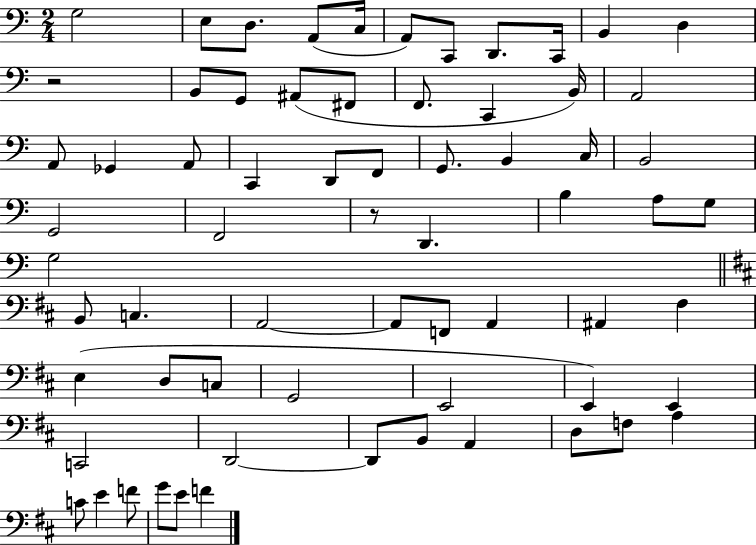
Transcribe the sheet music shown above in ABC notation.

X:1
T:
M:2/4
L:1/8
K:C clef=bass
G,4 | E, D,3/2 (A,, C,/2 | A,,) C,, D,,3/2 C,,/2 | B,,2 D,2 |
z4 | B,, G,, (^A,, ^F,, | F,,3/2 C,,2 B,,/2) | A,,4 |
A,, _G,,2 A,, | C,,2 D,, F,, | G,,3/2 B,,2 C,/2 | B,,4 |
G,,4 | F,,4 | z D,,3 | B,2 A, G, |
G,4 ||
K:D clef=bass
B,, =C,3 | A,,4- | A,, =F,, A,,2 | ^A,,2 F,2 |
(E,2 D, =C, | G,,4 | E,,4 | E,,2) E,,2 |
=C,,4 | D,,4- | D,, B,, A,,2 | D, =F, A,2 |
=C E2 =F | G E =F2 |]